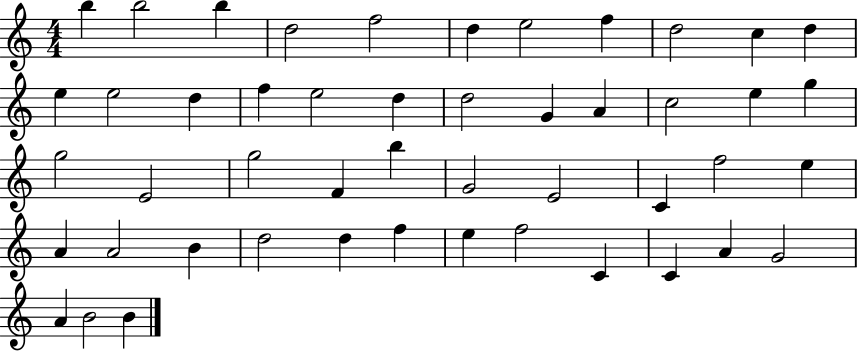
{
  \clef treble
  \numericTimeSignature
  \time 4/4
  \key c \major
  b''4 b''2 b''4 | d''2 f''2 | d''4 e''2 f''4 | d''2 c''4 d''4 | \break e''4 e''2 d''4 | f''4 e''2 d''4 | d''2 g'4 a'4 | c''2 e''4 g''4 | \break g''2 e'2 | g''2 f'4 b''4 | g'2 e'2 | c'4 f''2 e''4 | \break a'4 a'2 b'4 | d''2 d''4 f''4 | e''4 f''2 c'4 | c'4 a'4 g'2 | \break a'4 b'2 b'4 | \bar "|."
}